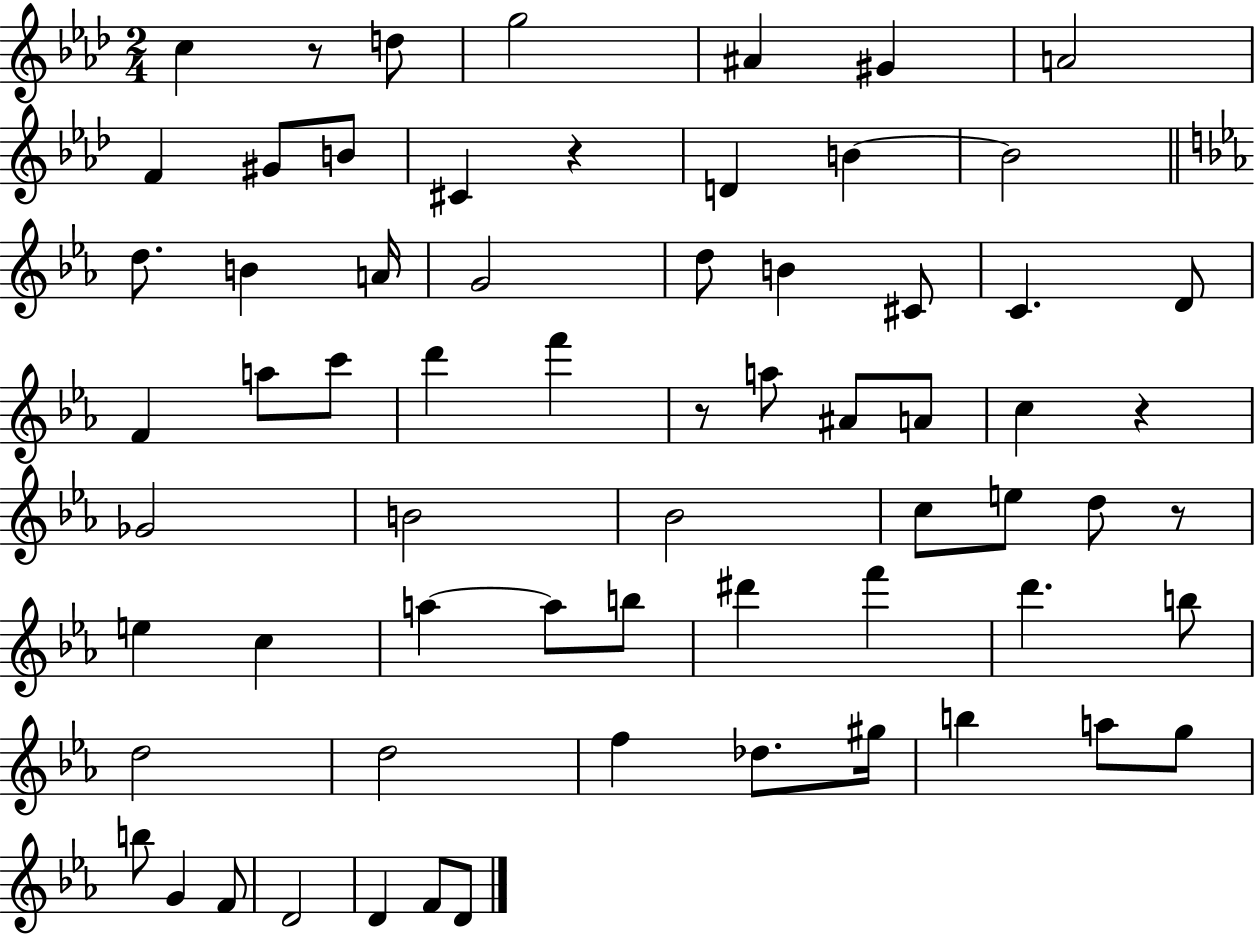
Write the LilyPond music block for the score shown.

{
  \clef treble
  \numericTimeSignature
  \time 2/4
  \key aes \major
  c''4 r8 d''8 | g''2 | ais'4 gis'4 | a'2 | \break f'4 gis'8 b'8 | cis'4 r4 | d'4 b'4~ | b'2 | \break \bar "||" \break \key c \minor d''8. b'4 a'16 | g'2 | d''8 b'4 cis'8 | c'4. d'8 | \break f'4 a''8 c'''8 | d'''4 f'''4 | r8 a''8 ais'8 a'8 | c''4 r4 | \break ges'2 | b'2 | bes'2 | c''8 e''8 d''8 r8 | \break e''4 c''4 | a''4~ a''8 b''8 | dis'''4 f'''4 | d'''4. b''8 | \break d''2 | d''2 | f''4 des''8. gis''16 | b''4 a''8 g''8 | \break b''8 g'4 f'8 | d'2 | d'4 f'8 d'8 | \bar "|."
}